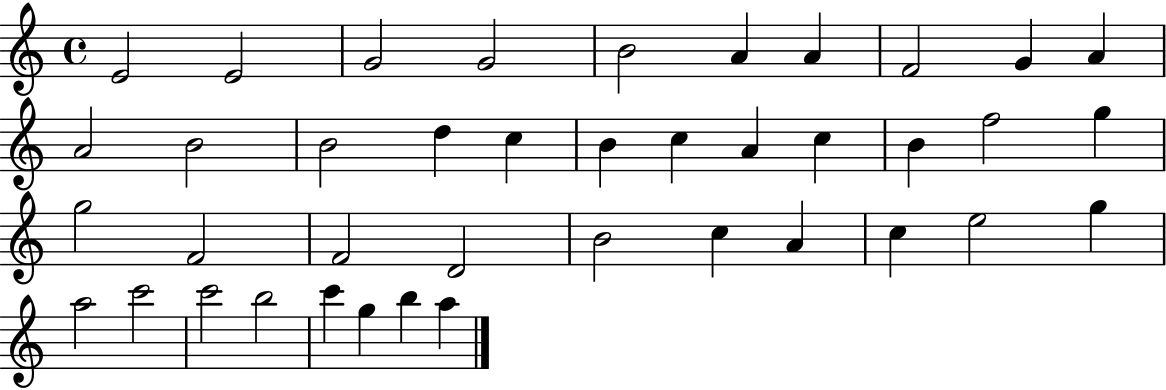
E4/h E4/h G4/h G4/h B4/h A4/q A4/q F4/h G4/q A4/q A4/h B4/h B4/h D5/q C5/q B4/q C5/q A4/q C5/q B4/q F5/h G5/q G5/h F4/h F4/h D4/h B4/h C5/q A4/q C5/q E5/h G5/q A5/h C6/h C6/h B5/h C6/q G5/q B5/q A5/q